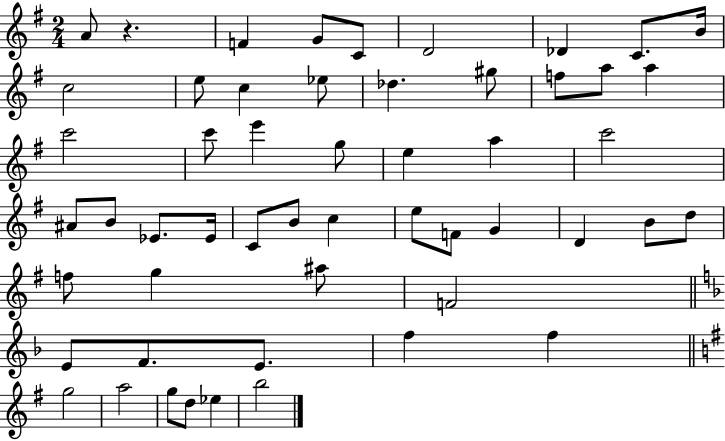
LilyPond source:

{
  \clef treble
  \numericTimeSignature
  \time 2/4
  \key g \major
  a'8 r4. | f'4 g'8 c'8 | d'2 | des'4 c'8. b'16 | \break c''2 | e''8 c''4 ees''8 | des''4. gis''8 | f''8 a''8 a''4 | \break c'''2 | c'''8 e'''4 g''8 | e''4 a''4 | c'''2 | \break ais'8 b'8 ees'8. ees'16 | c'8 b'8 c''4 | e''8 f'8 g'4 | d'4 b'8 d''8 | \break f''8 g''4 ais''8 | f'2 | \bar "||" \break \key d \minor e'8 f'8. e'8. | f''4 f''4 | \bar "||" \break \key g \major g''2 | a''2 | g''8 d''8 ees''4 | b''2 | \break \bar "|."
}